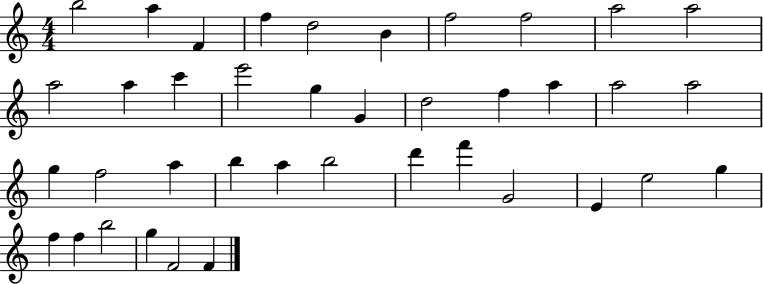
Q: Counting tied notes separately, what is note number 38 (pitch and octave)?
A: F4